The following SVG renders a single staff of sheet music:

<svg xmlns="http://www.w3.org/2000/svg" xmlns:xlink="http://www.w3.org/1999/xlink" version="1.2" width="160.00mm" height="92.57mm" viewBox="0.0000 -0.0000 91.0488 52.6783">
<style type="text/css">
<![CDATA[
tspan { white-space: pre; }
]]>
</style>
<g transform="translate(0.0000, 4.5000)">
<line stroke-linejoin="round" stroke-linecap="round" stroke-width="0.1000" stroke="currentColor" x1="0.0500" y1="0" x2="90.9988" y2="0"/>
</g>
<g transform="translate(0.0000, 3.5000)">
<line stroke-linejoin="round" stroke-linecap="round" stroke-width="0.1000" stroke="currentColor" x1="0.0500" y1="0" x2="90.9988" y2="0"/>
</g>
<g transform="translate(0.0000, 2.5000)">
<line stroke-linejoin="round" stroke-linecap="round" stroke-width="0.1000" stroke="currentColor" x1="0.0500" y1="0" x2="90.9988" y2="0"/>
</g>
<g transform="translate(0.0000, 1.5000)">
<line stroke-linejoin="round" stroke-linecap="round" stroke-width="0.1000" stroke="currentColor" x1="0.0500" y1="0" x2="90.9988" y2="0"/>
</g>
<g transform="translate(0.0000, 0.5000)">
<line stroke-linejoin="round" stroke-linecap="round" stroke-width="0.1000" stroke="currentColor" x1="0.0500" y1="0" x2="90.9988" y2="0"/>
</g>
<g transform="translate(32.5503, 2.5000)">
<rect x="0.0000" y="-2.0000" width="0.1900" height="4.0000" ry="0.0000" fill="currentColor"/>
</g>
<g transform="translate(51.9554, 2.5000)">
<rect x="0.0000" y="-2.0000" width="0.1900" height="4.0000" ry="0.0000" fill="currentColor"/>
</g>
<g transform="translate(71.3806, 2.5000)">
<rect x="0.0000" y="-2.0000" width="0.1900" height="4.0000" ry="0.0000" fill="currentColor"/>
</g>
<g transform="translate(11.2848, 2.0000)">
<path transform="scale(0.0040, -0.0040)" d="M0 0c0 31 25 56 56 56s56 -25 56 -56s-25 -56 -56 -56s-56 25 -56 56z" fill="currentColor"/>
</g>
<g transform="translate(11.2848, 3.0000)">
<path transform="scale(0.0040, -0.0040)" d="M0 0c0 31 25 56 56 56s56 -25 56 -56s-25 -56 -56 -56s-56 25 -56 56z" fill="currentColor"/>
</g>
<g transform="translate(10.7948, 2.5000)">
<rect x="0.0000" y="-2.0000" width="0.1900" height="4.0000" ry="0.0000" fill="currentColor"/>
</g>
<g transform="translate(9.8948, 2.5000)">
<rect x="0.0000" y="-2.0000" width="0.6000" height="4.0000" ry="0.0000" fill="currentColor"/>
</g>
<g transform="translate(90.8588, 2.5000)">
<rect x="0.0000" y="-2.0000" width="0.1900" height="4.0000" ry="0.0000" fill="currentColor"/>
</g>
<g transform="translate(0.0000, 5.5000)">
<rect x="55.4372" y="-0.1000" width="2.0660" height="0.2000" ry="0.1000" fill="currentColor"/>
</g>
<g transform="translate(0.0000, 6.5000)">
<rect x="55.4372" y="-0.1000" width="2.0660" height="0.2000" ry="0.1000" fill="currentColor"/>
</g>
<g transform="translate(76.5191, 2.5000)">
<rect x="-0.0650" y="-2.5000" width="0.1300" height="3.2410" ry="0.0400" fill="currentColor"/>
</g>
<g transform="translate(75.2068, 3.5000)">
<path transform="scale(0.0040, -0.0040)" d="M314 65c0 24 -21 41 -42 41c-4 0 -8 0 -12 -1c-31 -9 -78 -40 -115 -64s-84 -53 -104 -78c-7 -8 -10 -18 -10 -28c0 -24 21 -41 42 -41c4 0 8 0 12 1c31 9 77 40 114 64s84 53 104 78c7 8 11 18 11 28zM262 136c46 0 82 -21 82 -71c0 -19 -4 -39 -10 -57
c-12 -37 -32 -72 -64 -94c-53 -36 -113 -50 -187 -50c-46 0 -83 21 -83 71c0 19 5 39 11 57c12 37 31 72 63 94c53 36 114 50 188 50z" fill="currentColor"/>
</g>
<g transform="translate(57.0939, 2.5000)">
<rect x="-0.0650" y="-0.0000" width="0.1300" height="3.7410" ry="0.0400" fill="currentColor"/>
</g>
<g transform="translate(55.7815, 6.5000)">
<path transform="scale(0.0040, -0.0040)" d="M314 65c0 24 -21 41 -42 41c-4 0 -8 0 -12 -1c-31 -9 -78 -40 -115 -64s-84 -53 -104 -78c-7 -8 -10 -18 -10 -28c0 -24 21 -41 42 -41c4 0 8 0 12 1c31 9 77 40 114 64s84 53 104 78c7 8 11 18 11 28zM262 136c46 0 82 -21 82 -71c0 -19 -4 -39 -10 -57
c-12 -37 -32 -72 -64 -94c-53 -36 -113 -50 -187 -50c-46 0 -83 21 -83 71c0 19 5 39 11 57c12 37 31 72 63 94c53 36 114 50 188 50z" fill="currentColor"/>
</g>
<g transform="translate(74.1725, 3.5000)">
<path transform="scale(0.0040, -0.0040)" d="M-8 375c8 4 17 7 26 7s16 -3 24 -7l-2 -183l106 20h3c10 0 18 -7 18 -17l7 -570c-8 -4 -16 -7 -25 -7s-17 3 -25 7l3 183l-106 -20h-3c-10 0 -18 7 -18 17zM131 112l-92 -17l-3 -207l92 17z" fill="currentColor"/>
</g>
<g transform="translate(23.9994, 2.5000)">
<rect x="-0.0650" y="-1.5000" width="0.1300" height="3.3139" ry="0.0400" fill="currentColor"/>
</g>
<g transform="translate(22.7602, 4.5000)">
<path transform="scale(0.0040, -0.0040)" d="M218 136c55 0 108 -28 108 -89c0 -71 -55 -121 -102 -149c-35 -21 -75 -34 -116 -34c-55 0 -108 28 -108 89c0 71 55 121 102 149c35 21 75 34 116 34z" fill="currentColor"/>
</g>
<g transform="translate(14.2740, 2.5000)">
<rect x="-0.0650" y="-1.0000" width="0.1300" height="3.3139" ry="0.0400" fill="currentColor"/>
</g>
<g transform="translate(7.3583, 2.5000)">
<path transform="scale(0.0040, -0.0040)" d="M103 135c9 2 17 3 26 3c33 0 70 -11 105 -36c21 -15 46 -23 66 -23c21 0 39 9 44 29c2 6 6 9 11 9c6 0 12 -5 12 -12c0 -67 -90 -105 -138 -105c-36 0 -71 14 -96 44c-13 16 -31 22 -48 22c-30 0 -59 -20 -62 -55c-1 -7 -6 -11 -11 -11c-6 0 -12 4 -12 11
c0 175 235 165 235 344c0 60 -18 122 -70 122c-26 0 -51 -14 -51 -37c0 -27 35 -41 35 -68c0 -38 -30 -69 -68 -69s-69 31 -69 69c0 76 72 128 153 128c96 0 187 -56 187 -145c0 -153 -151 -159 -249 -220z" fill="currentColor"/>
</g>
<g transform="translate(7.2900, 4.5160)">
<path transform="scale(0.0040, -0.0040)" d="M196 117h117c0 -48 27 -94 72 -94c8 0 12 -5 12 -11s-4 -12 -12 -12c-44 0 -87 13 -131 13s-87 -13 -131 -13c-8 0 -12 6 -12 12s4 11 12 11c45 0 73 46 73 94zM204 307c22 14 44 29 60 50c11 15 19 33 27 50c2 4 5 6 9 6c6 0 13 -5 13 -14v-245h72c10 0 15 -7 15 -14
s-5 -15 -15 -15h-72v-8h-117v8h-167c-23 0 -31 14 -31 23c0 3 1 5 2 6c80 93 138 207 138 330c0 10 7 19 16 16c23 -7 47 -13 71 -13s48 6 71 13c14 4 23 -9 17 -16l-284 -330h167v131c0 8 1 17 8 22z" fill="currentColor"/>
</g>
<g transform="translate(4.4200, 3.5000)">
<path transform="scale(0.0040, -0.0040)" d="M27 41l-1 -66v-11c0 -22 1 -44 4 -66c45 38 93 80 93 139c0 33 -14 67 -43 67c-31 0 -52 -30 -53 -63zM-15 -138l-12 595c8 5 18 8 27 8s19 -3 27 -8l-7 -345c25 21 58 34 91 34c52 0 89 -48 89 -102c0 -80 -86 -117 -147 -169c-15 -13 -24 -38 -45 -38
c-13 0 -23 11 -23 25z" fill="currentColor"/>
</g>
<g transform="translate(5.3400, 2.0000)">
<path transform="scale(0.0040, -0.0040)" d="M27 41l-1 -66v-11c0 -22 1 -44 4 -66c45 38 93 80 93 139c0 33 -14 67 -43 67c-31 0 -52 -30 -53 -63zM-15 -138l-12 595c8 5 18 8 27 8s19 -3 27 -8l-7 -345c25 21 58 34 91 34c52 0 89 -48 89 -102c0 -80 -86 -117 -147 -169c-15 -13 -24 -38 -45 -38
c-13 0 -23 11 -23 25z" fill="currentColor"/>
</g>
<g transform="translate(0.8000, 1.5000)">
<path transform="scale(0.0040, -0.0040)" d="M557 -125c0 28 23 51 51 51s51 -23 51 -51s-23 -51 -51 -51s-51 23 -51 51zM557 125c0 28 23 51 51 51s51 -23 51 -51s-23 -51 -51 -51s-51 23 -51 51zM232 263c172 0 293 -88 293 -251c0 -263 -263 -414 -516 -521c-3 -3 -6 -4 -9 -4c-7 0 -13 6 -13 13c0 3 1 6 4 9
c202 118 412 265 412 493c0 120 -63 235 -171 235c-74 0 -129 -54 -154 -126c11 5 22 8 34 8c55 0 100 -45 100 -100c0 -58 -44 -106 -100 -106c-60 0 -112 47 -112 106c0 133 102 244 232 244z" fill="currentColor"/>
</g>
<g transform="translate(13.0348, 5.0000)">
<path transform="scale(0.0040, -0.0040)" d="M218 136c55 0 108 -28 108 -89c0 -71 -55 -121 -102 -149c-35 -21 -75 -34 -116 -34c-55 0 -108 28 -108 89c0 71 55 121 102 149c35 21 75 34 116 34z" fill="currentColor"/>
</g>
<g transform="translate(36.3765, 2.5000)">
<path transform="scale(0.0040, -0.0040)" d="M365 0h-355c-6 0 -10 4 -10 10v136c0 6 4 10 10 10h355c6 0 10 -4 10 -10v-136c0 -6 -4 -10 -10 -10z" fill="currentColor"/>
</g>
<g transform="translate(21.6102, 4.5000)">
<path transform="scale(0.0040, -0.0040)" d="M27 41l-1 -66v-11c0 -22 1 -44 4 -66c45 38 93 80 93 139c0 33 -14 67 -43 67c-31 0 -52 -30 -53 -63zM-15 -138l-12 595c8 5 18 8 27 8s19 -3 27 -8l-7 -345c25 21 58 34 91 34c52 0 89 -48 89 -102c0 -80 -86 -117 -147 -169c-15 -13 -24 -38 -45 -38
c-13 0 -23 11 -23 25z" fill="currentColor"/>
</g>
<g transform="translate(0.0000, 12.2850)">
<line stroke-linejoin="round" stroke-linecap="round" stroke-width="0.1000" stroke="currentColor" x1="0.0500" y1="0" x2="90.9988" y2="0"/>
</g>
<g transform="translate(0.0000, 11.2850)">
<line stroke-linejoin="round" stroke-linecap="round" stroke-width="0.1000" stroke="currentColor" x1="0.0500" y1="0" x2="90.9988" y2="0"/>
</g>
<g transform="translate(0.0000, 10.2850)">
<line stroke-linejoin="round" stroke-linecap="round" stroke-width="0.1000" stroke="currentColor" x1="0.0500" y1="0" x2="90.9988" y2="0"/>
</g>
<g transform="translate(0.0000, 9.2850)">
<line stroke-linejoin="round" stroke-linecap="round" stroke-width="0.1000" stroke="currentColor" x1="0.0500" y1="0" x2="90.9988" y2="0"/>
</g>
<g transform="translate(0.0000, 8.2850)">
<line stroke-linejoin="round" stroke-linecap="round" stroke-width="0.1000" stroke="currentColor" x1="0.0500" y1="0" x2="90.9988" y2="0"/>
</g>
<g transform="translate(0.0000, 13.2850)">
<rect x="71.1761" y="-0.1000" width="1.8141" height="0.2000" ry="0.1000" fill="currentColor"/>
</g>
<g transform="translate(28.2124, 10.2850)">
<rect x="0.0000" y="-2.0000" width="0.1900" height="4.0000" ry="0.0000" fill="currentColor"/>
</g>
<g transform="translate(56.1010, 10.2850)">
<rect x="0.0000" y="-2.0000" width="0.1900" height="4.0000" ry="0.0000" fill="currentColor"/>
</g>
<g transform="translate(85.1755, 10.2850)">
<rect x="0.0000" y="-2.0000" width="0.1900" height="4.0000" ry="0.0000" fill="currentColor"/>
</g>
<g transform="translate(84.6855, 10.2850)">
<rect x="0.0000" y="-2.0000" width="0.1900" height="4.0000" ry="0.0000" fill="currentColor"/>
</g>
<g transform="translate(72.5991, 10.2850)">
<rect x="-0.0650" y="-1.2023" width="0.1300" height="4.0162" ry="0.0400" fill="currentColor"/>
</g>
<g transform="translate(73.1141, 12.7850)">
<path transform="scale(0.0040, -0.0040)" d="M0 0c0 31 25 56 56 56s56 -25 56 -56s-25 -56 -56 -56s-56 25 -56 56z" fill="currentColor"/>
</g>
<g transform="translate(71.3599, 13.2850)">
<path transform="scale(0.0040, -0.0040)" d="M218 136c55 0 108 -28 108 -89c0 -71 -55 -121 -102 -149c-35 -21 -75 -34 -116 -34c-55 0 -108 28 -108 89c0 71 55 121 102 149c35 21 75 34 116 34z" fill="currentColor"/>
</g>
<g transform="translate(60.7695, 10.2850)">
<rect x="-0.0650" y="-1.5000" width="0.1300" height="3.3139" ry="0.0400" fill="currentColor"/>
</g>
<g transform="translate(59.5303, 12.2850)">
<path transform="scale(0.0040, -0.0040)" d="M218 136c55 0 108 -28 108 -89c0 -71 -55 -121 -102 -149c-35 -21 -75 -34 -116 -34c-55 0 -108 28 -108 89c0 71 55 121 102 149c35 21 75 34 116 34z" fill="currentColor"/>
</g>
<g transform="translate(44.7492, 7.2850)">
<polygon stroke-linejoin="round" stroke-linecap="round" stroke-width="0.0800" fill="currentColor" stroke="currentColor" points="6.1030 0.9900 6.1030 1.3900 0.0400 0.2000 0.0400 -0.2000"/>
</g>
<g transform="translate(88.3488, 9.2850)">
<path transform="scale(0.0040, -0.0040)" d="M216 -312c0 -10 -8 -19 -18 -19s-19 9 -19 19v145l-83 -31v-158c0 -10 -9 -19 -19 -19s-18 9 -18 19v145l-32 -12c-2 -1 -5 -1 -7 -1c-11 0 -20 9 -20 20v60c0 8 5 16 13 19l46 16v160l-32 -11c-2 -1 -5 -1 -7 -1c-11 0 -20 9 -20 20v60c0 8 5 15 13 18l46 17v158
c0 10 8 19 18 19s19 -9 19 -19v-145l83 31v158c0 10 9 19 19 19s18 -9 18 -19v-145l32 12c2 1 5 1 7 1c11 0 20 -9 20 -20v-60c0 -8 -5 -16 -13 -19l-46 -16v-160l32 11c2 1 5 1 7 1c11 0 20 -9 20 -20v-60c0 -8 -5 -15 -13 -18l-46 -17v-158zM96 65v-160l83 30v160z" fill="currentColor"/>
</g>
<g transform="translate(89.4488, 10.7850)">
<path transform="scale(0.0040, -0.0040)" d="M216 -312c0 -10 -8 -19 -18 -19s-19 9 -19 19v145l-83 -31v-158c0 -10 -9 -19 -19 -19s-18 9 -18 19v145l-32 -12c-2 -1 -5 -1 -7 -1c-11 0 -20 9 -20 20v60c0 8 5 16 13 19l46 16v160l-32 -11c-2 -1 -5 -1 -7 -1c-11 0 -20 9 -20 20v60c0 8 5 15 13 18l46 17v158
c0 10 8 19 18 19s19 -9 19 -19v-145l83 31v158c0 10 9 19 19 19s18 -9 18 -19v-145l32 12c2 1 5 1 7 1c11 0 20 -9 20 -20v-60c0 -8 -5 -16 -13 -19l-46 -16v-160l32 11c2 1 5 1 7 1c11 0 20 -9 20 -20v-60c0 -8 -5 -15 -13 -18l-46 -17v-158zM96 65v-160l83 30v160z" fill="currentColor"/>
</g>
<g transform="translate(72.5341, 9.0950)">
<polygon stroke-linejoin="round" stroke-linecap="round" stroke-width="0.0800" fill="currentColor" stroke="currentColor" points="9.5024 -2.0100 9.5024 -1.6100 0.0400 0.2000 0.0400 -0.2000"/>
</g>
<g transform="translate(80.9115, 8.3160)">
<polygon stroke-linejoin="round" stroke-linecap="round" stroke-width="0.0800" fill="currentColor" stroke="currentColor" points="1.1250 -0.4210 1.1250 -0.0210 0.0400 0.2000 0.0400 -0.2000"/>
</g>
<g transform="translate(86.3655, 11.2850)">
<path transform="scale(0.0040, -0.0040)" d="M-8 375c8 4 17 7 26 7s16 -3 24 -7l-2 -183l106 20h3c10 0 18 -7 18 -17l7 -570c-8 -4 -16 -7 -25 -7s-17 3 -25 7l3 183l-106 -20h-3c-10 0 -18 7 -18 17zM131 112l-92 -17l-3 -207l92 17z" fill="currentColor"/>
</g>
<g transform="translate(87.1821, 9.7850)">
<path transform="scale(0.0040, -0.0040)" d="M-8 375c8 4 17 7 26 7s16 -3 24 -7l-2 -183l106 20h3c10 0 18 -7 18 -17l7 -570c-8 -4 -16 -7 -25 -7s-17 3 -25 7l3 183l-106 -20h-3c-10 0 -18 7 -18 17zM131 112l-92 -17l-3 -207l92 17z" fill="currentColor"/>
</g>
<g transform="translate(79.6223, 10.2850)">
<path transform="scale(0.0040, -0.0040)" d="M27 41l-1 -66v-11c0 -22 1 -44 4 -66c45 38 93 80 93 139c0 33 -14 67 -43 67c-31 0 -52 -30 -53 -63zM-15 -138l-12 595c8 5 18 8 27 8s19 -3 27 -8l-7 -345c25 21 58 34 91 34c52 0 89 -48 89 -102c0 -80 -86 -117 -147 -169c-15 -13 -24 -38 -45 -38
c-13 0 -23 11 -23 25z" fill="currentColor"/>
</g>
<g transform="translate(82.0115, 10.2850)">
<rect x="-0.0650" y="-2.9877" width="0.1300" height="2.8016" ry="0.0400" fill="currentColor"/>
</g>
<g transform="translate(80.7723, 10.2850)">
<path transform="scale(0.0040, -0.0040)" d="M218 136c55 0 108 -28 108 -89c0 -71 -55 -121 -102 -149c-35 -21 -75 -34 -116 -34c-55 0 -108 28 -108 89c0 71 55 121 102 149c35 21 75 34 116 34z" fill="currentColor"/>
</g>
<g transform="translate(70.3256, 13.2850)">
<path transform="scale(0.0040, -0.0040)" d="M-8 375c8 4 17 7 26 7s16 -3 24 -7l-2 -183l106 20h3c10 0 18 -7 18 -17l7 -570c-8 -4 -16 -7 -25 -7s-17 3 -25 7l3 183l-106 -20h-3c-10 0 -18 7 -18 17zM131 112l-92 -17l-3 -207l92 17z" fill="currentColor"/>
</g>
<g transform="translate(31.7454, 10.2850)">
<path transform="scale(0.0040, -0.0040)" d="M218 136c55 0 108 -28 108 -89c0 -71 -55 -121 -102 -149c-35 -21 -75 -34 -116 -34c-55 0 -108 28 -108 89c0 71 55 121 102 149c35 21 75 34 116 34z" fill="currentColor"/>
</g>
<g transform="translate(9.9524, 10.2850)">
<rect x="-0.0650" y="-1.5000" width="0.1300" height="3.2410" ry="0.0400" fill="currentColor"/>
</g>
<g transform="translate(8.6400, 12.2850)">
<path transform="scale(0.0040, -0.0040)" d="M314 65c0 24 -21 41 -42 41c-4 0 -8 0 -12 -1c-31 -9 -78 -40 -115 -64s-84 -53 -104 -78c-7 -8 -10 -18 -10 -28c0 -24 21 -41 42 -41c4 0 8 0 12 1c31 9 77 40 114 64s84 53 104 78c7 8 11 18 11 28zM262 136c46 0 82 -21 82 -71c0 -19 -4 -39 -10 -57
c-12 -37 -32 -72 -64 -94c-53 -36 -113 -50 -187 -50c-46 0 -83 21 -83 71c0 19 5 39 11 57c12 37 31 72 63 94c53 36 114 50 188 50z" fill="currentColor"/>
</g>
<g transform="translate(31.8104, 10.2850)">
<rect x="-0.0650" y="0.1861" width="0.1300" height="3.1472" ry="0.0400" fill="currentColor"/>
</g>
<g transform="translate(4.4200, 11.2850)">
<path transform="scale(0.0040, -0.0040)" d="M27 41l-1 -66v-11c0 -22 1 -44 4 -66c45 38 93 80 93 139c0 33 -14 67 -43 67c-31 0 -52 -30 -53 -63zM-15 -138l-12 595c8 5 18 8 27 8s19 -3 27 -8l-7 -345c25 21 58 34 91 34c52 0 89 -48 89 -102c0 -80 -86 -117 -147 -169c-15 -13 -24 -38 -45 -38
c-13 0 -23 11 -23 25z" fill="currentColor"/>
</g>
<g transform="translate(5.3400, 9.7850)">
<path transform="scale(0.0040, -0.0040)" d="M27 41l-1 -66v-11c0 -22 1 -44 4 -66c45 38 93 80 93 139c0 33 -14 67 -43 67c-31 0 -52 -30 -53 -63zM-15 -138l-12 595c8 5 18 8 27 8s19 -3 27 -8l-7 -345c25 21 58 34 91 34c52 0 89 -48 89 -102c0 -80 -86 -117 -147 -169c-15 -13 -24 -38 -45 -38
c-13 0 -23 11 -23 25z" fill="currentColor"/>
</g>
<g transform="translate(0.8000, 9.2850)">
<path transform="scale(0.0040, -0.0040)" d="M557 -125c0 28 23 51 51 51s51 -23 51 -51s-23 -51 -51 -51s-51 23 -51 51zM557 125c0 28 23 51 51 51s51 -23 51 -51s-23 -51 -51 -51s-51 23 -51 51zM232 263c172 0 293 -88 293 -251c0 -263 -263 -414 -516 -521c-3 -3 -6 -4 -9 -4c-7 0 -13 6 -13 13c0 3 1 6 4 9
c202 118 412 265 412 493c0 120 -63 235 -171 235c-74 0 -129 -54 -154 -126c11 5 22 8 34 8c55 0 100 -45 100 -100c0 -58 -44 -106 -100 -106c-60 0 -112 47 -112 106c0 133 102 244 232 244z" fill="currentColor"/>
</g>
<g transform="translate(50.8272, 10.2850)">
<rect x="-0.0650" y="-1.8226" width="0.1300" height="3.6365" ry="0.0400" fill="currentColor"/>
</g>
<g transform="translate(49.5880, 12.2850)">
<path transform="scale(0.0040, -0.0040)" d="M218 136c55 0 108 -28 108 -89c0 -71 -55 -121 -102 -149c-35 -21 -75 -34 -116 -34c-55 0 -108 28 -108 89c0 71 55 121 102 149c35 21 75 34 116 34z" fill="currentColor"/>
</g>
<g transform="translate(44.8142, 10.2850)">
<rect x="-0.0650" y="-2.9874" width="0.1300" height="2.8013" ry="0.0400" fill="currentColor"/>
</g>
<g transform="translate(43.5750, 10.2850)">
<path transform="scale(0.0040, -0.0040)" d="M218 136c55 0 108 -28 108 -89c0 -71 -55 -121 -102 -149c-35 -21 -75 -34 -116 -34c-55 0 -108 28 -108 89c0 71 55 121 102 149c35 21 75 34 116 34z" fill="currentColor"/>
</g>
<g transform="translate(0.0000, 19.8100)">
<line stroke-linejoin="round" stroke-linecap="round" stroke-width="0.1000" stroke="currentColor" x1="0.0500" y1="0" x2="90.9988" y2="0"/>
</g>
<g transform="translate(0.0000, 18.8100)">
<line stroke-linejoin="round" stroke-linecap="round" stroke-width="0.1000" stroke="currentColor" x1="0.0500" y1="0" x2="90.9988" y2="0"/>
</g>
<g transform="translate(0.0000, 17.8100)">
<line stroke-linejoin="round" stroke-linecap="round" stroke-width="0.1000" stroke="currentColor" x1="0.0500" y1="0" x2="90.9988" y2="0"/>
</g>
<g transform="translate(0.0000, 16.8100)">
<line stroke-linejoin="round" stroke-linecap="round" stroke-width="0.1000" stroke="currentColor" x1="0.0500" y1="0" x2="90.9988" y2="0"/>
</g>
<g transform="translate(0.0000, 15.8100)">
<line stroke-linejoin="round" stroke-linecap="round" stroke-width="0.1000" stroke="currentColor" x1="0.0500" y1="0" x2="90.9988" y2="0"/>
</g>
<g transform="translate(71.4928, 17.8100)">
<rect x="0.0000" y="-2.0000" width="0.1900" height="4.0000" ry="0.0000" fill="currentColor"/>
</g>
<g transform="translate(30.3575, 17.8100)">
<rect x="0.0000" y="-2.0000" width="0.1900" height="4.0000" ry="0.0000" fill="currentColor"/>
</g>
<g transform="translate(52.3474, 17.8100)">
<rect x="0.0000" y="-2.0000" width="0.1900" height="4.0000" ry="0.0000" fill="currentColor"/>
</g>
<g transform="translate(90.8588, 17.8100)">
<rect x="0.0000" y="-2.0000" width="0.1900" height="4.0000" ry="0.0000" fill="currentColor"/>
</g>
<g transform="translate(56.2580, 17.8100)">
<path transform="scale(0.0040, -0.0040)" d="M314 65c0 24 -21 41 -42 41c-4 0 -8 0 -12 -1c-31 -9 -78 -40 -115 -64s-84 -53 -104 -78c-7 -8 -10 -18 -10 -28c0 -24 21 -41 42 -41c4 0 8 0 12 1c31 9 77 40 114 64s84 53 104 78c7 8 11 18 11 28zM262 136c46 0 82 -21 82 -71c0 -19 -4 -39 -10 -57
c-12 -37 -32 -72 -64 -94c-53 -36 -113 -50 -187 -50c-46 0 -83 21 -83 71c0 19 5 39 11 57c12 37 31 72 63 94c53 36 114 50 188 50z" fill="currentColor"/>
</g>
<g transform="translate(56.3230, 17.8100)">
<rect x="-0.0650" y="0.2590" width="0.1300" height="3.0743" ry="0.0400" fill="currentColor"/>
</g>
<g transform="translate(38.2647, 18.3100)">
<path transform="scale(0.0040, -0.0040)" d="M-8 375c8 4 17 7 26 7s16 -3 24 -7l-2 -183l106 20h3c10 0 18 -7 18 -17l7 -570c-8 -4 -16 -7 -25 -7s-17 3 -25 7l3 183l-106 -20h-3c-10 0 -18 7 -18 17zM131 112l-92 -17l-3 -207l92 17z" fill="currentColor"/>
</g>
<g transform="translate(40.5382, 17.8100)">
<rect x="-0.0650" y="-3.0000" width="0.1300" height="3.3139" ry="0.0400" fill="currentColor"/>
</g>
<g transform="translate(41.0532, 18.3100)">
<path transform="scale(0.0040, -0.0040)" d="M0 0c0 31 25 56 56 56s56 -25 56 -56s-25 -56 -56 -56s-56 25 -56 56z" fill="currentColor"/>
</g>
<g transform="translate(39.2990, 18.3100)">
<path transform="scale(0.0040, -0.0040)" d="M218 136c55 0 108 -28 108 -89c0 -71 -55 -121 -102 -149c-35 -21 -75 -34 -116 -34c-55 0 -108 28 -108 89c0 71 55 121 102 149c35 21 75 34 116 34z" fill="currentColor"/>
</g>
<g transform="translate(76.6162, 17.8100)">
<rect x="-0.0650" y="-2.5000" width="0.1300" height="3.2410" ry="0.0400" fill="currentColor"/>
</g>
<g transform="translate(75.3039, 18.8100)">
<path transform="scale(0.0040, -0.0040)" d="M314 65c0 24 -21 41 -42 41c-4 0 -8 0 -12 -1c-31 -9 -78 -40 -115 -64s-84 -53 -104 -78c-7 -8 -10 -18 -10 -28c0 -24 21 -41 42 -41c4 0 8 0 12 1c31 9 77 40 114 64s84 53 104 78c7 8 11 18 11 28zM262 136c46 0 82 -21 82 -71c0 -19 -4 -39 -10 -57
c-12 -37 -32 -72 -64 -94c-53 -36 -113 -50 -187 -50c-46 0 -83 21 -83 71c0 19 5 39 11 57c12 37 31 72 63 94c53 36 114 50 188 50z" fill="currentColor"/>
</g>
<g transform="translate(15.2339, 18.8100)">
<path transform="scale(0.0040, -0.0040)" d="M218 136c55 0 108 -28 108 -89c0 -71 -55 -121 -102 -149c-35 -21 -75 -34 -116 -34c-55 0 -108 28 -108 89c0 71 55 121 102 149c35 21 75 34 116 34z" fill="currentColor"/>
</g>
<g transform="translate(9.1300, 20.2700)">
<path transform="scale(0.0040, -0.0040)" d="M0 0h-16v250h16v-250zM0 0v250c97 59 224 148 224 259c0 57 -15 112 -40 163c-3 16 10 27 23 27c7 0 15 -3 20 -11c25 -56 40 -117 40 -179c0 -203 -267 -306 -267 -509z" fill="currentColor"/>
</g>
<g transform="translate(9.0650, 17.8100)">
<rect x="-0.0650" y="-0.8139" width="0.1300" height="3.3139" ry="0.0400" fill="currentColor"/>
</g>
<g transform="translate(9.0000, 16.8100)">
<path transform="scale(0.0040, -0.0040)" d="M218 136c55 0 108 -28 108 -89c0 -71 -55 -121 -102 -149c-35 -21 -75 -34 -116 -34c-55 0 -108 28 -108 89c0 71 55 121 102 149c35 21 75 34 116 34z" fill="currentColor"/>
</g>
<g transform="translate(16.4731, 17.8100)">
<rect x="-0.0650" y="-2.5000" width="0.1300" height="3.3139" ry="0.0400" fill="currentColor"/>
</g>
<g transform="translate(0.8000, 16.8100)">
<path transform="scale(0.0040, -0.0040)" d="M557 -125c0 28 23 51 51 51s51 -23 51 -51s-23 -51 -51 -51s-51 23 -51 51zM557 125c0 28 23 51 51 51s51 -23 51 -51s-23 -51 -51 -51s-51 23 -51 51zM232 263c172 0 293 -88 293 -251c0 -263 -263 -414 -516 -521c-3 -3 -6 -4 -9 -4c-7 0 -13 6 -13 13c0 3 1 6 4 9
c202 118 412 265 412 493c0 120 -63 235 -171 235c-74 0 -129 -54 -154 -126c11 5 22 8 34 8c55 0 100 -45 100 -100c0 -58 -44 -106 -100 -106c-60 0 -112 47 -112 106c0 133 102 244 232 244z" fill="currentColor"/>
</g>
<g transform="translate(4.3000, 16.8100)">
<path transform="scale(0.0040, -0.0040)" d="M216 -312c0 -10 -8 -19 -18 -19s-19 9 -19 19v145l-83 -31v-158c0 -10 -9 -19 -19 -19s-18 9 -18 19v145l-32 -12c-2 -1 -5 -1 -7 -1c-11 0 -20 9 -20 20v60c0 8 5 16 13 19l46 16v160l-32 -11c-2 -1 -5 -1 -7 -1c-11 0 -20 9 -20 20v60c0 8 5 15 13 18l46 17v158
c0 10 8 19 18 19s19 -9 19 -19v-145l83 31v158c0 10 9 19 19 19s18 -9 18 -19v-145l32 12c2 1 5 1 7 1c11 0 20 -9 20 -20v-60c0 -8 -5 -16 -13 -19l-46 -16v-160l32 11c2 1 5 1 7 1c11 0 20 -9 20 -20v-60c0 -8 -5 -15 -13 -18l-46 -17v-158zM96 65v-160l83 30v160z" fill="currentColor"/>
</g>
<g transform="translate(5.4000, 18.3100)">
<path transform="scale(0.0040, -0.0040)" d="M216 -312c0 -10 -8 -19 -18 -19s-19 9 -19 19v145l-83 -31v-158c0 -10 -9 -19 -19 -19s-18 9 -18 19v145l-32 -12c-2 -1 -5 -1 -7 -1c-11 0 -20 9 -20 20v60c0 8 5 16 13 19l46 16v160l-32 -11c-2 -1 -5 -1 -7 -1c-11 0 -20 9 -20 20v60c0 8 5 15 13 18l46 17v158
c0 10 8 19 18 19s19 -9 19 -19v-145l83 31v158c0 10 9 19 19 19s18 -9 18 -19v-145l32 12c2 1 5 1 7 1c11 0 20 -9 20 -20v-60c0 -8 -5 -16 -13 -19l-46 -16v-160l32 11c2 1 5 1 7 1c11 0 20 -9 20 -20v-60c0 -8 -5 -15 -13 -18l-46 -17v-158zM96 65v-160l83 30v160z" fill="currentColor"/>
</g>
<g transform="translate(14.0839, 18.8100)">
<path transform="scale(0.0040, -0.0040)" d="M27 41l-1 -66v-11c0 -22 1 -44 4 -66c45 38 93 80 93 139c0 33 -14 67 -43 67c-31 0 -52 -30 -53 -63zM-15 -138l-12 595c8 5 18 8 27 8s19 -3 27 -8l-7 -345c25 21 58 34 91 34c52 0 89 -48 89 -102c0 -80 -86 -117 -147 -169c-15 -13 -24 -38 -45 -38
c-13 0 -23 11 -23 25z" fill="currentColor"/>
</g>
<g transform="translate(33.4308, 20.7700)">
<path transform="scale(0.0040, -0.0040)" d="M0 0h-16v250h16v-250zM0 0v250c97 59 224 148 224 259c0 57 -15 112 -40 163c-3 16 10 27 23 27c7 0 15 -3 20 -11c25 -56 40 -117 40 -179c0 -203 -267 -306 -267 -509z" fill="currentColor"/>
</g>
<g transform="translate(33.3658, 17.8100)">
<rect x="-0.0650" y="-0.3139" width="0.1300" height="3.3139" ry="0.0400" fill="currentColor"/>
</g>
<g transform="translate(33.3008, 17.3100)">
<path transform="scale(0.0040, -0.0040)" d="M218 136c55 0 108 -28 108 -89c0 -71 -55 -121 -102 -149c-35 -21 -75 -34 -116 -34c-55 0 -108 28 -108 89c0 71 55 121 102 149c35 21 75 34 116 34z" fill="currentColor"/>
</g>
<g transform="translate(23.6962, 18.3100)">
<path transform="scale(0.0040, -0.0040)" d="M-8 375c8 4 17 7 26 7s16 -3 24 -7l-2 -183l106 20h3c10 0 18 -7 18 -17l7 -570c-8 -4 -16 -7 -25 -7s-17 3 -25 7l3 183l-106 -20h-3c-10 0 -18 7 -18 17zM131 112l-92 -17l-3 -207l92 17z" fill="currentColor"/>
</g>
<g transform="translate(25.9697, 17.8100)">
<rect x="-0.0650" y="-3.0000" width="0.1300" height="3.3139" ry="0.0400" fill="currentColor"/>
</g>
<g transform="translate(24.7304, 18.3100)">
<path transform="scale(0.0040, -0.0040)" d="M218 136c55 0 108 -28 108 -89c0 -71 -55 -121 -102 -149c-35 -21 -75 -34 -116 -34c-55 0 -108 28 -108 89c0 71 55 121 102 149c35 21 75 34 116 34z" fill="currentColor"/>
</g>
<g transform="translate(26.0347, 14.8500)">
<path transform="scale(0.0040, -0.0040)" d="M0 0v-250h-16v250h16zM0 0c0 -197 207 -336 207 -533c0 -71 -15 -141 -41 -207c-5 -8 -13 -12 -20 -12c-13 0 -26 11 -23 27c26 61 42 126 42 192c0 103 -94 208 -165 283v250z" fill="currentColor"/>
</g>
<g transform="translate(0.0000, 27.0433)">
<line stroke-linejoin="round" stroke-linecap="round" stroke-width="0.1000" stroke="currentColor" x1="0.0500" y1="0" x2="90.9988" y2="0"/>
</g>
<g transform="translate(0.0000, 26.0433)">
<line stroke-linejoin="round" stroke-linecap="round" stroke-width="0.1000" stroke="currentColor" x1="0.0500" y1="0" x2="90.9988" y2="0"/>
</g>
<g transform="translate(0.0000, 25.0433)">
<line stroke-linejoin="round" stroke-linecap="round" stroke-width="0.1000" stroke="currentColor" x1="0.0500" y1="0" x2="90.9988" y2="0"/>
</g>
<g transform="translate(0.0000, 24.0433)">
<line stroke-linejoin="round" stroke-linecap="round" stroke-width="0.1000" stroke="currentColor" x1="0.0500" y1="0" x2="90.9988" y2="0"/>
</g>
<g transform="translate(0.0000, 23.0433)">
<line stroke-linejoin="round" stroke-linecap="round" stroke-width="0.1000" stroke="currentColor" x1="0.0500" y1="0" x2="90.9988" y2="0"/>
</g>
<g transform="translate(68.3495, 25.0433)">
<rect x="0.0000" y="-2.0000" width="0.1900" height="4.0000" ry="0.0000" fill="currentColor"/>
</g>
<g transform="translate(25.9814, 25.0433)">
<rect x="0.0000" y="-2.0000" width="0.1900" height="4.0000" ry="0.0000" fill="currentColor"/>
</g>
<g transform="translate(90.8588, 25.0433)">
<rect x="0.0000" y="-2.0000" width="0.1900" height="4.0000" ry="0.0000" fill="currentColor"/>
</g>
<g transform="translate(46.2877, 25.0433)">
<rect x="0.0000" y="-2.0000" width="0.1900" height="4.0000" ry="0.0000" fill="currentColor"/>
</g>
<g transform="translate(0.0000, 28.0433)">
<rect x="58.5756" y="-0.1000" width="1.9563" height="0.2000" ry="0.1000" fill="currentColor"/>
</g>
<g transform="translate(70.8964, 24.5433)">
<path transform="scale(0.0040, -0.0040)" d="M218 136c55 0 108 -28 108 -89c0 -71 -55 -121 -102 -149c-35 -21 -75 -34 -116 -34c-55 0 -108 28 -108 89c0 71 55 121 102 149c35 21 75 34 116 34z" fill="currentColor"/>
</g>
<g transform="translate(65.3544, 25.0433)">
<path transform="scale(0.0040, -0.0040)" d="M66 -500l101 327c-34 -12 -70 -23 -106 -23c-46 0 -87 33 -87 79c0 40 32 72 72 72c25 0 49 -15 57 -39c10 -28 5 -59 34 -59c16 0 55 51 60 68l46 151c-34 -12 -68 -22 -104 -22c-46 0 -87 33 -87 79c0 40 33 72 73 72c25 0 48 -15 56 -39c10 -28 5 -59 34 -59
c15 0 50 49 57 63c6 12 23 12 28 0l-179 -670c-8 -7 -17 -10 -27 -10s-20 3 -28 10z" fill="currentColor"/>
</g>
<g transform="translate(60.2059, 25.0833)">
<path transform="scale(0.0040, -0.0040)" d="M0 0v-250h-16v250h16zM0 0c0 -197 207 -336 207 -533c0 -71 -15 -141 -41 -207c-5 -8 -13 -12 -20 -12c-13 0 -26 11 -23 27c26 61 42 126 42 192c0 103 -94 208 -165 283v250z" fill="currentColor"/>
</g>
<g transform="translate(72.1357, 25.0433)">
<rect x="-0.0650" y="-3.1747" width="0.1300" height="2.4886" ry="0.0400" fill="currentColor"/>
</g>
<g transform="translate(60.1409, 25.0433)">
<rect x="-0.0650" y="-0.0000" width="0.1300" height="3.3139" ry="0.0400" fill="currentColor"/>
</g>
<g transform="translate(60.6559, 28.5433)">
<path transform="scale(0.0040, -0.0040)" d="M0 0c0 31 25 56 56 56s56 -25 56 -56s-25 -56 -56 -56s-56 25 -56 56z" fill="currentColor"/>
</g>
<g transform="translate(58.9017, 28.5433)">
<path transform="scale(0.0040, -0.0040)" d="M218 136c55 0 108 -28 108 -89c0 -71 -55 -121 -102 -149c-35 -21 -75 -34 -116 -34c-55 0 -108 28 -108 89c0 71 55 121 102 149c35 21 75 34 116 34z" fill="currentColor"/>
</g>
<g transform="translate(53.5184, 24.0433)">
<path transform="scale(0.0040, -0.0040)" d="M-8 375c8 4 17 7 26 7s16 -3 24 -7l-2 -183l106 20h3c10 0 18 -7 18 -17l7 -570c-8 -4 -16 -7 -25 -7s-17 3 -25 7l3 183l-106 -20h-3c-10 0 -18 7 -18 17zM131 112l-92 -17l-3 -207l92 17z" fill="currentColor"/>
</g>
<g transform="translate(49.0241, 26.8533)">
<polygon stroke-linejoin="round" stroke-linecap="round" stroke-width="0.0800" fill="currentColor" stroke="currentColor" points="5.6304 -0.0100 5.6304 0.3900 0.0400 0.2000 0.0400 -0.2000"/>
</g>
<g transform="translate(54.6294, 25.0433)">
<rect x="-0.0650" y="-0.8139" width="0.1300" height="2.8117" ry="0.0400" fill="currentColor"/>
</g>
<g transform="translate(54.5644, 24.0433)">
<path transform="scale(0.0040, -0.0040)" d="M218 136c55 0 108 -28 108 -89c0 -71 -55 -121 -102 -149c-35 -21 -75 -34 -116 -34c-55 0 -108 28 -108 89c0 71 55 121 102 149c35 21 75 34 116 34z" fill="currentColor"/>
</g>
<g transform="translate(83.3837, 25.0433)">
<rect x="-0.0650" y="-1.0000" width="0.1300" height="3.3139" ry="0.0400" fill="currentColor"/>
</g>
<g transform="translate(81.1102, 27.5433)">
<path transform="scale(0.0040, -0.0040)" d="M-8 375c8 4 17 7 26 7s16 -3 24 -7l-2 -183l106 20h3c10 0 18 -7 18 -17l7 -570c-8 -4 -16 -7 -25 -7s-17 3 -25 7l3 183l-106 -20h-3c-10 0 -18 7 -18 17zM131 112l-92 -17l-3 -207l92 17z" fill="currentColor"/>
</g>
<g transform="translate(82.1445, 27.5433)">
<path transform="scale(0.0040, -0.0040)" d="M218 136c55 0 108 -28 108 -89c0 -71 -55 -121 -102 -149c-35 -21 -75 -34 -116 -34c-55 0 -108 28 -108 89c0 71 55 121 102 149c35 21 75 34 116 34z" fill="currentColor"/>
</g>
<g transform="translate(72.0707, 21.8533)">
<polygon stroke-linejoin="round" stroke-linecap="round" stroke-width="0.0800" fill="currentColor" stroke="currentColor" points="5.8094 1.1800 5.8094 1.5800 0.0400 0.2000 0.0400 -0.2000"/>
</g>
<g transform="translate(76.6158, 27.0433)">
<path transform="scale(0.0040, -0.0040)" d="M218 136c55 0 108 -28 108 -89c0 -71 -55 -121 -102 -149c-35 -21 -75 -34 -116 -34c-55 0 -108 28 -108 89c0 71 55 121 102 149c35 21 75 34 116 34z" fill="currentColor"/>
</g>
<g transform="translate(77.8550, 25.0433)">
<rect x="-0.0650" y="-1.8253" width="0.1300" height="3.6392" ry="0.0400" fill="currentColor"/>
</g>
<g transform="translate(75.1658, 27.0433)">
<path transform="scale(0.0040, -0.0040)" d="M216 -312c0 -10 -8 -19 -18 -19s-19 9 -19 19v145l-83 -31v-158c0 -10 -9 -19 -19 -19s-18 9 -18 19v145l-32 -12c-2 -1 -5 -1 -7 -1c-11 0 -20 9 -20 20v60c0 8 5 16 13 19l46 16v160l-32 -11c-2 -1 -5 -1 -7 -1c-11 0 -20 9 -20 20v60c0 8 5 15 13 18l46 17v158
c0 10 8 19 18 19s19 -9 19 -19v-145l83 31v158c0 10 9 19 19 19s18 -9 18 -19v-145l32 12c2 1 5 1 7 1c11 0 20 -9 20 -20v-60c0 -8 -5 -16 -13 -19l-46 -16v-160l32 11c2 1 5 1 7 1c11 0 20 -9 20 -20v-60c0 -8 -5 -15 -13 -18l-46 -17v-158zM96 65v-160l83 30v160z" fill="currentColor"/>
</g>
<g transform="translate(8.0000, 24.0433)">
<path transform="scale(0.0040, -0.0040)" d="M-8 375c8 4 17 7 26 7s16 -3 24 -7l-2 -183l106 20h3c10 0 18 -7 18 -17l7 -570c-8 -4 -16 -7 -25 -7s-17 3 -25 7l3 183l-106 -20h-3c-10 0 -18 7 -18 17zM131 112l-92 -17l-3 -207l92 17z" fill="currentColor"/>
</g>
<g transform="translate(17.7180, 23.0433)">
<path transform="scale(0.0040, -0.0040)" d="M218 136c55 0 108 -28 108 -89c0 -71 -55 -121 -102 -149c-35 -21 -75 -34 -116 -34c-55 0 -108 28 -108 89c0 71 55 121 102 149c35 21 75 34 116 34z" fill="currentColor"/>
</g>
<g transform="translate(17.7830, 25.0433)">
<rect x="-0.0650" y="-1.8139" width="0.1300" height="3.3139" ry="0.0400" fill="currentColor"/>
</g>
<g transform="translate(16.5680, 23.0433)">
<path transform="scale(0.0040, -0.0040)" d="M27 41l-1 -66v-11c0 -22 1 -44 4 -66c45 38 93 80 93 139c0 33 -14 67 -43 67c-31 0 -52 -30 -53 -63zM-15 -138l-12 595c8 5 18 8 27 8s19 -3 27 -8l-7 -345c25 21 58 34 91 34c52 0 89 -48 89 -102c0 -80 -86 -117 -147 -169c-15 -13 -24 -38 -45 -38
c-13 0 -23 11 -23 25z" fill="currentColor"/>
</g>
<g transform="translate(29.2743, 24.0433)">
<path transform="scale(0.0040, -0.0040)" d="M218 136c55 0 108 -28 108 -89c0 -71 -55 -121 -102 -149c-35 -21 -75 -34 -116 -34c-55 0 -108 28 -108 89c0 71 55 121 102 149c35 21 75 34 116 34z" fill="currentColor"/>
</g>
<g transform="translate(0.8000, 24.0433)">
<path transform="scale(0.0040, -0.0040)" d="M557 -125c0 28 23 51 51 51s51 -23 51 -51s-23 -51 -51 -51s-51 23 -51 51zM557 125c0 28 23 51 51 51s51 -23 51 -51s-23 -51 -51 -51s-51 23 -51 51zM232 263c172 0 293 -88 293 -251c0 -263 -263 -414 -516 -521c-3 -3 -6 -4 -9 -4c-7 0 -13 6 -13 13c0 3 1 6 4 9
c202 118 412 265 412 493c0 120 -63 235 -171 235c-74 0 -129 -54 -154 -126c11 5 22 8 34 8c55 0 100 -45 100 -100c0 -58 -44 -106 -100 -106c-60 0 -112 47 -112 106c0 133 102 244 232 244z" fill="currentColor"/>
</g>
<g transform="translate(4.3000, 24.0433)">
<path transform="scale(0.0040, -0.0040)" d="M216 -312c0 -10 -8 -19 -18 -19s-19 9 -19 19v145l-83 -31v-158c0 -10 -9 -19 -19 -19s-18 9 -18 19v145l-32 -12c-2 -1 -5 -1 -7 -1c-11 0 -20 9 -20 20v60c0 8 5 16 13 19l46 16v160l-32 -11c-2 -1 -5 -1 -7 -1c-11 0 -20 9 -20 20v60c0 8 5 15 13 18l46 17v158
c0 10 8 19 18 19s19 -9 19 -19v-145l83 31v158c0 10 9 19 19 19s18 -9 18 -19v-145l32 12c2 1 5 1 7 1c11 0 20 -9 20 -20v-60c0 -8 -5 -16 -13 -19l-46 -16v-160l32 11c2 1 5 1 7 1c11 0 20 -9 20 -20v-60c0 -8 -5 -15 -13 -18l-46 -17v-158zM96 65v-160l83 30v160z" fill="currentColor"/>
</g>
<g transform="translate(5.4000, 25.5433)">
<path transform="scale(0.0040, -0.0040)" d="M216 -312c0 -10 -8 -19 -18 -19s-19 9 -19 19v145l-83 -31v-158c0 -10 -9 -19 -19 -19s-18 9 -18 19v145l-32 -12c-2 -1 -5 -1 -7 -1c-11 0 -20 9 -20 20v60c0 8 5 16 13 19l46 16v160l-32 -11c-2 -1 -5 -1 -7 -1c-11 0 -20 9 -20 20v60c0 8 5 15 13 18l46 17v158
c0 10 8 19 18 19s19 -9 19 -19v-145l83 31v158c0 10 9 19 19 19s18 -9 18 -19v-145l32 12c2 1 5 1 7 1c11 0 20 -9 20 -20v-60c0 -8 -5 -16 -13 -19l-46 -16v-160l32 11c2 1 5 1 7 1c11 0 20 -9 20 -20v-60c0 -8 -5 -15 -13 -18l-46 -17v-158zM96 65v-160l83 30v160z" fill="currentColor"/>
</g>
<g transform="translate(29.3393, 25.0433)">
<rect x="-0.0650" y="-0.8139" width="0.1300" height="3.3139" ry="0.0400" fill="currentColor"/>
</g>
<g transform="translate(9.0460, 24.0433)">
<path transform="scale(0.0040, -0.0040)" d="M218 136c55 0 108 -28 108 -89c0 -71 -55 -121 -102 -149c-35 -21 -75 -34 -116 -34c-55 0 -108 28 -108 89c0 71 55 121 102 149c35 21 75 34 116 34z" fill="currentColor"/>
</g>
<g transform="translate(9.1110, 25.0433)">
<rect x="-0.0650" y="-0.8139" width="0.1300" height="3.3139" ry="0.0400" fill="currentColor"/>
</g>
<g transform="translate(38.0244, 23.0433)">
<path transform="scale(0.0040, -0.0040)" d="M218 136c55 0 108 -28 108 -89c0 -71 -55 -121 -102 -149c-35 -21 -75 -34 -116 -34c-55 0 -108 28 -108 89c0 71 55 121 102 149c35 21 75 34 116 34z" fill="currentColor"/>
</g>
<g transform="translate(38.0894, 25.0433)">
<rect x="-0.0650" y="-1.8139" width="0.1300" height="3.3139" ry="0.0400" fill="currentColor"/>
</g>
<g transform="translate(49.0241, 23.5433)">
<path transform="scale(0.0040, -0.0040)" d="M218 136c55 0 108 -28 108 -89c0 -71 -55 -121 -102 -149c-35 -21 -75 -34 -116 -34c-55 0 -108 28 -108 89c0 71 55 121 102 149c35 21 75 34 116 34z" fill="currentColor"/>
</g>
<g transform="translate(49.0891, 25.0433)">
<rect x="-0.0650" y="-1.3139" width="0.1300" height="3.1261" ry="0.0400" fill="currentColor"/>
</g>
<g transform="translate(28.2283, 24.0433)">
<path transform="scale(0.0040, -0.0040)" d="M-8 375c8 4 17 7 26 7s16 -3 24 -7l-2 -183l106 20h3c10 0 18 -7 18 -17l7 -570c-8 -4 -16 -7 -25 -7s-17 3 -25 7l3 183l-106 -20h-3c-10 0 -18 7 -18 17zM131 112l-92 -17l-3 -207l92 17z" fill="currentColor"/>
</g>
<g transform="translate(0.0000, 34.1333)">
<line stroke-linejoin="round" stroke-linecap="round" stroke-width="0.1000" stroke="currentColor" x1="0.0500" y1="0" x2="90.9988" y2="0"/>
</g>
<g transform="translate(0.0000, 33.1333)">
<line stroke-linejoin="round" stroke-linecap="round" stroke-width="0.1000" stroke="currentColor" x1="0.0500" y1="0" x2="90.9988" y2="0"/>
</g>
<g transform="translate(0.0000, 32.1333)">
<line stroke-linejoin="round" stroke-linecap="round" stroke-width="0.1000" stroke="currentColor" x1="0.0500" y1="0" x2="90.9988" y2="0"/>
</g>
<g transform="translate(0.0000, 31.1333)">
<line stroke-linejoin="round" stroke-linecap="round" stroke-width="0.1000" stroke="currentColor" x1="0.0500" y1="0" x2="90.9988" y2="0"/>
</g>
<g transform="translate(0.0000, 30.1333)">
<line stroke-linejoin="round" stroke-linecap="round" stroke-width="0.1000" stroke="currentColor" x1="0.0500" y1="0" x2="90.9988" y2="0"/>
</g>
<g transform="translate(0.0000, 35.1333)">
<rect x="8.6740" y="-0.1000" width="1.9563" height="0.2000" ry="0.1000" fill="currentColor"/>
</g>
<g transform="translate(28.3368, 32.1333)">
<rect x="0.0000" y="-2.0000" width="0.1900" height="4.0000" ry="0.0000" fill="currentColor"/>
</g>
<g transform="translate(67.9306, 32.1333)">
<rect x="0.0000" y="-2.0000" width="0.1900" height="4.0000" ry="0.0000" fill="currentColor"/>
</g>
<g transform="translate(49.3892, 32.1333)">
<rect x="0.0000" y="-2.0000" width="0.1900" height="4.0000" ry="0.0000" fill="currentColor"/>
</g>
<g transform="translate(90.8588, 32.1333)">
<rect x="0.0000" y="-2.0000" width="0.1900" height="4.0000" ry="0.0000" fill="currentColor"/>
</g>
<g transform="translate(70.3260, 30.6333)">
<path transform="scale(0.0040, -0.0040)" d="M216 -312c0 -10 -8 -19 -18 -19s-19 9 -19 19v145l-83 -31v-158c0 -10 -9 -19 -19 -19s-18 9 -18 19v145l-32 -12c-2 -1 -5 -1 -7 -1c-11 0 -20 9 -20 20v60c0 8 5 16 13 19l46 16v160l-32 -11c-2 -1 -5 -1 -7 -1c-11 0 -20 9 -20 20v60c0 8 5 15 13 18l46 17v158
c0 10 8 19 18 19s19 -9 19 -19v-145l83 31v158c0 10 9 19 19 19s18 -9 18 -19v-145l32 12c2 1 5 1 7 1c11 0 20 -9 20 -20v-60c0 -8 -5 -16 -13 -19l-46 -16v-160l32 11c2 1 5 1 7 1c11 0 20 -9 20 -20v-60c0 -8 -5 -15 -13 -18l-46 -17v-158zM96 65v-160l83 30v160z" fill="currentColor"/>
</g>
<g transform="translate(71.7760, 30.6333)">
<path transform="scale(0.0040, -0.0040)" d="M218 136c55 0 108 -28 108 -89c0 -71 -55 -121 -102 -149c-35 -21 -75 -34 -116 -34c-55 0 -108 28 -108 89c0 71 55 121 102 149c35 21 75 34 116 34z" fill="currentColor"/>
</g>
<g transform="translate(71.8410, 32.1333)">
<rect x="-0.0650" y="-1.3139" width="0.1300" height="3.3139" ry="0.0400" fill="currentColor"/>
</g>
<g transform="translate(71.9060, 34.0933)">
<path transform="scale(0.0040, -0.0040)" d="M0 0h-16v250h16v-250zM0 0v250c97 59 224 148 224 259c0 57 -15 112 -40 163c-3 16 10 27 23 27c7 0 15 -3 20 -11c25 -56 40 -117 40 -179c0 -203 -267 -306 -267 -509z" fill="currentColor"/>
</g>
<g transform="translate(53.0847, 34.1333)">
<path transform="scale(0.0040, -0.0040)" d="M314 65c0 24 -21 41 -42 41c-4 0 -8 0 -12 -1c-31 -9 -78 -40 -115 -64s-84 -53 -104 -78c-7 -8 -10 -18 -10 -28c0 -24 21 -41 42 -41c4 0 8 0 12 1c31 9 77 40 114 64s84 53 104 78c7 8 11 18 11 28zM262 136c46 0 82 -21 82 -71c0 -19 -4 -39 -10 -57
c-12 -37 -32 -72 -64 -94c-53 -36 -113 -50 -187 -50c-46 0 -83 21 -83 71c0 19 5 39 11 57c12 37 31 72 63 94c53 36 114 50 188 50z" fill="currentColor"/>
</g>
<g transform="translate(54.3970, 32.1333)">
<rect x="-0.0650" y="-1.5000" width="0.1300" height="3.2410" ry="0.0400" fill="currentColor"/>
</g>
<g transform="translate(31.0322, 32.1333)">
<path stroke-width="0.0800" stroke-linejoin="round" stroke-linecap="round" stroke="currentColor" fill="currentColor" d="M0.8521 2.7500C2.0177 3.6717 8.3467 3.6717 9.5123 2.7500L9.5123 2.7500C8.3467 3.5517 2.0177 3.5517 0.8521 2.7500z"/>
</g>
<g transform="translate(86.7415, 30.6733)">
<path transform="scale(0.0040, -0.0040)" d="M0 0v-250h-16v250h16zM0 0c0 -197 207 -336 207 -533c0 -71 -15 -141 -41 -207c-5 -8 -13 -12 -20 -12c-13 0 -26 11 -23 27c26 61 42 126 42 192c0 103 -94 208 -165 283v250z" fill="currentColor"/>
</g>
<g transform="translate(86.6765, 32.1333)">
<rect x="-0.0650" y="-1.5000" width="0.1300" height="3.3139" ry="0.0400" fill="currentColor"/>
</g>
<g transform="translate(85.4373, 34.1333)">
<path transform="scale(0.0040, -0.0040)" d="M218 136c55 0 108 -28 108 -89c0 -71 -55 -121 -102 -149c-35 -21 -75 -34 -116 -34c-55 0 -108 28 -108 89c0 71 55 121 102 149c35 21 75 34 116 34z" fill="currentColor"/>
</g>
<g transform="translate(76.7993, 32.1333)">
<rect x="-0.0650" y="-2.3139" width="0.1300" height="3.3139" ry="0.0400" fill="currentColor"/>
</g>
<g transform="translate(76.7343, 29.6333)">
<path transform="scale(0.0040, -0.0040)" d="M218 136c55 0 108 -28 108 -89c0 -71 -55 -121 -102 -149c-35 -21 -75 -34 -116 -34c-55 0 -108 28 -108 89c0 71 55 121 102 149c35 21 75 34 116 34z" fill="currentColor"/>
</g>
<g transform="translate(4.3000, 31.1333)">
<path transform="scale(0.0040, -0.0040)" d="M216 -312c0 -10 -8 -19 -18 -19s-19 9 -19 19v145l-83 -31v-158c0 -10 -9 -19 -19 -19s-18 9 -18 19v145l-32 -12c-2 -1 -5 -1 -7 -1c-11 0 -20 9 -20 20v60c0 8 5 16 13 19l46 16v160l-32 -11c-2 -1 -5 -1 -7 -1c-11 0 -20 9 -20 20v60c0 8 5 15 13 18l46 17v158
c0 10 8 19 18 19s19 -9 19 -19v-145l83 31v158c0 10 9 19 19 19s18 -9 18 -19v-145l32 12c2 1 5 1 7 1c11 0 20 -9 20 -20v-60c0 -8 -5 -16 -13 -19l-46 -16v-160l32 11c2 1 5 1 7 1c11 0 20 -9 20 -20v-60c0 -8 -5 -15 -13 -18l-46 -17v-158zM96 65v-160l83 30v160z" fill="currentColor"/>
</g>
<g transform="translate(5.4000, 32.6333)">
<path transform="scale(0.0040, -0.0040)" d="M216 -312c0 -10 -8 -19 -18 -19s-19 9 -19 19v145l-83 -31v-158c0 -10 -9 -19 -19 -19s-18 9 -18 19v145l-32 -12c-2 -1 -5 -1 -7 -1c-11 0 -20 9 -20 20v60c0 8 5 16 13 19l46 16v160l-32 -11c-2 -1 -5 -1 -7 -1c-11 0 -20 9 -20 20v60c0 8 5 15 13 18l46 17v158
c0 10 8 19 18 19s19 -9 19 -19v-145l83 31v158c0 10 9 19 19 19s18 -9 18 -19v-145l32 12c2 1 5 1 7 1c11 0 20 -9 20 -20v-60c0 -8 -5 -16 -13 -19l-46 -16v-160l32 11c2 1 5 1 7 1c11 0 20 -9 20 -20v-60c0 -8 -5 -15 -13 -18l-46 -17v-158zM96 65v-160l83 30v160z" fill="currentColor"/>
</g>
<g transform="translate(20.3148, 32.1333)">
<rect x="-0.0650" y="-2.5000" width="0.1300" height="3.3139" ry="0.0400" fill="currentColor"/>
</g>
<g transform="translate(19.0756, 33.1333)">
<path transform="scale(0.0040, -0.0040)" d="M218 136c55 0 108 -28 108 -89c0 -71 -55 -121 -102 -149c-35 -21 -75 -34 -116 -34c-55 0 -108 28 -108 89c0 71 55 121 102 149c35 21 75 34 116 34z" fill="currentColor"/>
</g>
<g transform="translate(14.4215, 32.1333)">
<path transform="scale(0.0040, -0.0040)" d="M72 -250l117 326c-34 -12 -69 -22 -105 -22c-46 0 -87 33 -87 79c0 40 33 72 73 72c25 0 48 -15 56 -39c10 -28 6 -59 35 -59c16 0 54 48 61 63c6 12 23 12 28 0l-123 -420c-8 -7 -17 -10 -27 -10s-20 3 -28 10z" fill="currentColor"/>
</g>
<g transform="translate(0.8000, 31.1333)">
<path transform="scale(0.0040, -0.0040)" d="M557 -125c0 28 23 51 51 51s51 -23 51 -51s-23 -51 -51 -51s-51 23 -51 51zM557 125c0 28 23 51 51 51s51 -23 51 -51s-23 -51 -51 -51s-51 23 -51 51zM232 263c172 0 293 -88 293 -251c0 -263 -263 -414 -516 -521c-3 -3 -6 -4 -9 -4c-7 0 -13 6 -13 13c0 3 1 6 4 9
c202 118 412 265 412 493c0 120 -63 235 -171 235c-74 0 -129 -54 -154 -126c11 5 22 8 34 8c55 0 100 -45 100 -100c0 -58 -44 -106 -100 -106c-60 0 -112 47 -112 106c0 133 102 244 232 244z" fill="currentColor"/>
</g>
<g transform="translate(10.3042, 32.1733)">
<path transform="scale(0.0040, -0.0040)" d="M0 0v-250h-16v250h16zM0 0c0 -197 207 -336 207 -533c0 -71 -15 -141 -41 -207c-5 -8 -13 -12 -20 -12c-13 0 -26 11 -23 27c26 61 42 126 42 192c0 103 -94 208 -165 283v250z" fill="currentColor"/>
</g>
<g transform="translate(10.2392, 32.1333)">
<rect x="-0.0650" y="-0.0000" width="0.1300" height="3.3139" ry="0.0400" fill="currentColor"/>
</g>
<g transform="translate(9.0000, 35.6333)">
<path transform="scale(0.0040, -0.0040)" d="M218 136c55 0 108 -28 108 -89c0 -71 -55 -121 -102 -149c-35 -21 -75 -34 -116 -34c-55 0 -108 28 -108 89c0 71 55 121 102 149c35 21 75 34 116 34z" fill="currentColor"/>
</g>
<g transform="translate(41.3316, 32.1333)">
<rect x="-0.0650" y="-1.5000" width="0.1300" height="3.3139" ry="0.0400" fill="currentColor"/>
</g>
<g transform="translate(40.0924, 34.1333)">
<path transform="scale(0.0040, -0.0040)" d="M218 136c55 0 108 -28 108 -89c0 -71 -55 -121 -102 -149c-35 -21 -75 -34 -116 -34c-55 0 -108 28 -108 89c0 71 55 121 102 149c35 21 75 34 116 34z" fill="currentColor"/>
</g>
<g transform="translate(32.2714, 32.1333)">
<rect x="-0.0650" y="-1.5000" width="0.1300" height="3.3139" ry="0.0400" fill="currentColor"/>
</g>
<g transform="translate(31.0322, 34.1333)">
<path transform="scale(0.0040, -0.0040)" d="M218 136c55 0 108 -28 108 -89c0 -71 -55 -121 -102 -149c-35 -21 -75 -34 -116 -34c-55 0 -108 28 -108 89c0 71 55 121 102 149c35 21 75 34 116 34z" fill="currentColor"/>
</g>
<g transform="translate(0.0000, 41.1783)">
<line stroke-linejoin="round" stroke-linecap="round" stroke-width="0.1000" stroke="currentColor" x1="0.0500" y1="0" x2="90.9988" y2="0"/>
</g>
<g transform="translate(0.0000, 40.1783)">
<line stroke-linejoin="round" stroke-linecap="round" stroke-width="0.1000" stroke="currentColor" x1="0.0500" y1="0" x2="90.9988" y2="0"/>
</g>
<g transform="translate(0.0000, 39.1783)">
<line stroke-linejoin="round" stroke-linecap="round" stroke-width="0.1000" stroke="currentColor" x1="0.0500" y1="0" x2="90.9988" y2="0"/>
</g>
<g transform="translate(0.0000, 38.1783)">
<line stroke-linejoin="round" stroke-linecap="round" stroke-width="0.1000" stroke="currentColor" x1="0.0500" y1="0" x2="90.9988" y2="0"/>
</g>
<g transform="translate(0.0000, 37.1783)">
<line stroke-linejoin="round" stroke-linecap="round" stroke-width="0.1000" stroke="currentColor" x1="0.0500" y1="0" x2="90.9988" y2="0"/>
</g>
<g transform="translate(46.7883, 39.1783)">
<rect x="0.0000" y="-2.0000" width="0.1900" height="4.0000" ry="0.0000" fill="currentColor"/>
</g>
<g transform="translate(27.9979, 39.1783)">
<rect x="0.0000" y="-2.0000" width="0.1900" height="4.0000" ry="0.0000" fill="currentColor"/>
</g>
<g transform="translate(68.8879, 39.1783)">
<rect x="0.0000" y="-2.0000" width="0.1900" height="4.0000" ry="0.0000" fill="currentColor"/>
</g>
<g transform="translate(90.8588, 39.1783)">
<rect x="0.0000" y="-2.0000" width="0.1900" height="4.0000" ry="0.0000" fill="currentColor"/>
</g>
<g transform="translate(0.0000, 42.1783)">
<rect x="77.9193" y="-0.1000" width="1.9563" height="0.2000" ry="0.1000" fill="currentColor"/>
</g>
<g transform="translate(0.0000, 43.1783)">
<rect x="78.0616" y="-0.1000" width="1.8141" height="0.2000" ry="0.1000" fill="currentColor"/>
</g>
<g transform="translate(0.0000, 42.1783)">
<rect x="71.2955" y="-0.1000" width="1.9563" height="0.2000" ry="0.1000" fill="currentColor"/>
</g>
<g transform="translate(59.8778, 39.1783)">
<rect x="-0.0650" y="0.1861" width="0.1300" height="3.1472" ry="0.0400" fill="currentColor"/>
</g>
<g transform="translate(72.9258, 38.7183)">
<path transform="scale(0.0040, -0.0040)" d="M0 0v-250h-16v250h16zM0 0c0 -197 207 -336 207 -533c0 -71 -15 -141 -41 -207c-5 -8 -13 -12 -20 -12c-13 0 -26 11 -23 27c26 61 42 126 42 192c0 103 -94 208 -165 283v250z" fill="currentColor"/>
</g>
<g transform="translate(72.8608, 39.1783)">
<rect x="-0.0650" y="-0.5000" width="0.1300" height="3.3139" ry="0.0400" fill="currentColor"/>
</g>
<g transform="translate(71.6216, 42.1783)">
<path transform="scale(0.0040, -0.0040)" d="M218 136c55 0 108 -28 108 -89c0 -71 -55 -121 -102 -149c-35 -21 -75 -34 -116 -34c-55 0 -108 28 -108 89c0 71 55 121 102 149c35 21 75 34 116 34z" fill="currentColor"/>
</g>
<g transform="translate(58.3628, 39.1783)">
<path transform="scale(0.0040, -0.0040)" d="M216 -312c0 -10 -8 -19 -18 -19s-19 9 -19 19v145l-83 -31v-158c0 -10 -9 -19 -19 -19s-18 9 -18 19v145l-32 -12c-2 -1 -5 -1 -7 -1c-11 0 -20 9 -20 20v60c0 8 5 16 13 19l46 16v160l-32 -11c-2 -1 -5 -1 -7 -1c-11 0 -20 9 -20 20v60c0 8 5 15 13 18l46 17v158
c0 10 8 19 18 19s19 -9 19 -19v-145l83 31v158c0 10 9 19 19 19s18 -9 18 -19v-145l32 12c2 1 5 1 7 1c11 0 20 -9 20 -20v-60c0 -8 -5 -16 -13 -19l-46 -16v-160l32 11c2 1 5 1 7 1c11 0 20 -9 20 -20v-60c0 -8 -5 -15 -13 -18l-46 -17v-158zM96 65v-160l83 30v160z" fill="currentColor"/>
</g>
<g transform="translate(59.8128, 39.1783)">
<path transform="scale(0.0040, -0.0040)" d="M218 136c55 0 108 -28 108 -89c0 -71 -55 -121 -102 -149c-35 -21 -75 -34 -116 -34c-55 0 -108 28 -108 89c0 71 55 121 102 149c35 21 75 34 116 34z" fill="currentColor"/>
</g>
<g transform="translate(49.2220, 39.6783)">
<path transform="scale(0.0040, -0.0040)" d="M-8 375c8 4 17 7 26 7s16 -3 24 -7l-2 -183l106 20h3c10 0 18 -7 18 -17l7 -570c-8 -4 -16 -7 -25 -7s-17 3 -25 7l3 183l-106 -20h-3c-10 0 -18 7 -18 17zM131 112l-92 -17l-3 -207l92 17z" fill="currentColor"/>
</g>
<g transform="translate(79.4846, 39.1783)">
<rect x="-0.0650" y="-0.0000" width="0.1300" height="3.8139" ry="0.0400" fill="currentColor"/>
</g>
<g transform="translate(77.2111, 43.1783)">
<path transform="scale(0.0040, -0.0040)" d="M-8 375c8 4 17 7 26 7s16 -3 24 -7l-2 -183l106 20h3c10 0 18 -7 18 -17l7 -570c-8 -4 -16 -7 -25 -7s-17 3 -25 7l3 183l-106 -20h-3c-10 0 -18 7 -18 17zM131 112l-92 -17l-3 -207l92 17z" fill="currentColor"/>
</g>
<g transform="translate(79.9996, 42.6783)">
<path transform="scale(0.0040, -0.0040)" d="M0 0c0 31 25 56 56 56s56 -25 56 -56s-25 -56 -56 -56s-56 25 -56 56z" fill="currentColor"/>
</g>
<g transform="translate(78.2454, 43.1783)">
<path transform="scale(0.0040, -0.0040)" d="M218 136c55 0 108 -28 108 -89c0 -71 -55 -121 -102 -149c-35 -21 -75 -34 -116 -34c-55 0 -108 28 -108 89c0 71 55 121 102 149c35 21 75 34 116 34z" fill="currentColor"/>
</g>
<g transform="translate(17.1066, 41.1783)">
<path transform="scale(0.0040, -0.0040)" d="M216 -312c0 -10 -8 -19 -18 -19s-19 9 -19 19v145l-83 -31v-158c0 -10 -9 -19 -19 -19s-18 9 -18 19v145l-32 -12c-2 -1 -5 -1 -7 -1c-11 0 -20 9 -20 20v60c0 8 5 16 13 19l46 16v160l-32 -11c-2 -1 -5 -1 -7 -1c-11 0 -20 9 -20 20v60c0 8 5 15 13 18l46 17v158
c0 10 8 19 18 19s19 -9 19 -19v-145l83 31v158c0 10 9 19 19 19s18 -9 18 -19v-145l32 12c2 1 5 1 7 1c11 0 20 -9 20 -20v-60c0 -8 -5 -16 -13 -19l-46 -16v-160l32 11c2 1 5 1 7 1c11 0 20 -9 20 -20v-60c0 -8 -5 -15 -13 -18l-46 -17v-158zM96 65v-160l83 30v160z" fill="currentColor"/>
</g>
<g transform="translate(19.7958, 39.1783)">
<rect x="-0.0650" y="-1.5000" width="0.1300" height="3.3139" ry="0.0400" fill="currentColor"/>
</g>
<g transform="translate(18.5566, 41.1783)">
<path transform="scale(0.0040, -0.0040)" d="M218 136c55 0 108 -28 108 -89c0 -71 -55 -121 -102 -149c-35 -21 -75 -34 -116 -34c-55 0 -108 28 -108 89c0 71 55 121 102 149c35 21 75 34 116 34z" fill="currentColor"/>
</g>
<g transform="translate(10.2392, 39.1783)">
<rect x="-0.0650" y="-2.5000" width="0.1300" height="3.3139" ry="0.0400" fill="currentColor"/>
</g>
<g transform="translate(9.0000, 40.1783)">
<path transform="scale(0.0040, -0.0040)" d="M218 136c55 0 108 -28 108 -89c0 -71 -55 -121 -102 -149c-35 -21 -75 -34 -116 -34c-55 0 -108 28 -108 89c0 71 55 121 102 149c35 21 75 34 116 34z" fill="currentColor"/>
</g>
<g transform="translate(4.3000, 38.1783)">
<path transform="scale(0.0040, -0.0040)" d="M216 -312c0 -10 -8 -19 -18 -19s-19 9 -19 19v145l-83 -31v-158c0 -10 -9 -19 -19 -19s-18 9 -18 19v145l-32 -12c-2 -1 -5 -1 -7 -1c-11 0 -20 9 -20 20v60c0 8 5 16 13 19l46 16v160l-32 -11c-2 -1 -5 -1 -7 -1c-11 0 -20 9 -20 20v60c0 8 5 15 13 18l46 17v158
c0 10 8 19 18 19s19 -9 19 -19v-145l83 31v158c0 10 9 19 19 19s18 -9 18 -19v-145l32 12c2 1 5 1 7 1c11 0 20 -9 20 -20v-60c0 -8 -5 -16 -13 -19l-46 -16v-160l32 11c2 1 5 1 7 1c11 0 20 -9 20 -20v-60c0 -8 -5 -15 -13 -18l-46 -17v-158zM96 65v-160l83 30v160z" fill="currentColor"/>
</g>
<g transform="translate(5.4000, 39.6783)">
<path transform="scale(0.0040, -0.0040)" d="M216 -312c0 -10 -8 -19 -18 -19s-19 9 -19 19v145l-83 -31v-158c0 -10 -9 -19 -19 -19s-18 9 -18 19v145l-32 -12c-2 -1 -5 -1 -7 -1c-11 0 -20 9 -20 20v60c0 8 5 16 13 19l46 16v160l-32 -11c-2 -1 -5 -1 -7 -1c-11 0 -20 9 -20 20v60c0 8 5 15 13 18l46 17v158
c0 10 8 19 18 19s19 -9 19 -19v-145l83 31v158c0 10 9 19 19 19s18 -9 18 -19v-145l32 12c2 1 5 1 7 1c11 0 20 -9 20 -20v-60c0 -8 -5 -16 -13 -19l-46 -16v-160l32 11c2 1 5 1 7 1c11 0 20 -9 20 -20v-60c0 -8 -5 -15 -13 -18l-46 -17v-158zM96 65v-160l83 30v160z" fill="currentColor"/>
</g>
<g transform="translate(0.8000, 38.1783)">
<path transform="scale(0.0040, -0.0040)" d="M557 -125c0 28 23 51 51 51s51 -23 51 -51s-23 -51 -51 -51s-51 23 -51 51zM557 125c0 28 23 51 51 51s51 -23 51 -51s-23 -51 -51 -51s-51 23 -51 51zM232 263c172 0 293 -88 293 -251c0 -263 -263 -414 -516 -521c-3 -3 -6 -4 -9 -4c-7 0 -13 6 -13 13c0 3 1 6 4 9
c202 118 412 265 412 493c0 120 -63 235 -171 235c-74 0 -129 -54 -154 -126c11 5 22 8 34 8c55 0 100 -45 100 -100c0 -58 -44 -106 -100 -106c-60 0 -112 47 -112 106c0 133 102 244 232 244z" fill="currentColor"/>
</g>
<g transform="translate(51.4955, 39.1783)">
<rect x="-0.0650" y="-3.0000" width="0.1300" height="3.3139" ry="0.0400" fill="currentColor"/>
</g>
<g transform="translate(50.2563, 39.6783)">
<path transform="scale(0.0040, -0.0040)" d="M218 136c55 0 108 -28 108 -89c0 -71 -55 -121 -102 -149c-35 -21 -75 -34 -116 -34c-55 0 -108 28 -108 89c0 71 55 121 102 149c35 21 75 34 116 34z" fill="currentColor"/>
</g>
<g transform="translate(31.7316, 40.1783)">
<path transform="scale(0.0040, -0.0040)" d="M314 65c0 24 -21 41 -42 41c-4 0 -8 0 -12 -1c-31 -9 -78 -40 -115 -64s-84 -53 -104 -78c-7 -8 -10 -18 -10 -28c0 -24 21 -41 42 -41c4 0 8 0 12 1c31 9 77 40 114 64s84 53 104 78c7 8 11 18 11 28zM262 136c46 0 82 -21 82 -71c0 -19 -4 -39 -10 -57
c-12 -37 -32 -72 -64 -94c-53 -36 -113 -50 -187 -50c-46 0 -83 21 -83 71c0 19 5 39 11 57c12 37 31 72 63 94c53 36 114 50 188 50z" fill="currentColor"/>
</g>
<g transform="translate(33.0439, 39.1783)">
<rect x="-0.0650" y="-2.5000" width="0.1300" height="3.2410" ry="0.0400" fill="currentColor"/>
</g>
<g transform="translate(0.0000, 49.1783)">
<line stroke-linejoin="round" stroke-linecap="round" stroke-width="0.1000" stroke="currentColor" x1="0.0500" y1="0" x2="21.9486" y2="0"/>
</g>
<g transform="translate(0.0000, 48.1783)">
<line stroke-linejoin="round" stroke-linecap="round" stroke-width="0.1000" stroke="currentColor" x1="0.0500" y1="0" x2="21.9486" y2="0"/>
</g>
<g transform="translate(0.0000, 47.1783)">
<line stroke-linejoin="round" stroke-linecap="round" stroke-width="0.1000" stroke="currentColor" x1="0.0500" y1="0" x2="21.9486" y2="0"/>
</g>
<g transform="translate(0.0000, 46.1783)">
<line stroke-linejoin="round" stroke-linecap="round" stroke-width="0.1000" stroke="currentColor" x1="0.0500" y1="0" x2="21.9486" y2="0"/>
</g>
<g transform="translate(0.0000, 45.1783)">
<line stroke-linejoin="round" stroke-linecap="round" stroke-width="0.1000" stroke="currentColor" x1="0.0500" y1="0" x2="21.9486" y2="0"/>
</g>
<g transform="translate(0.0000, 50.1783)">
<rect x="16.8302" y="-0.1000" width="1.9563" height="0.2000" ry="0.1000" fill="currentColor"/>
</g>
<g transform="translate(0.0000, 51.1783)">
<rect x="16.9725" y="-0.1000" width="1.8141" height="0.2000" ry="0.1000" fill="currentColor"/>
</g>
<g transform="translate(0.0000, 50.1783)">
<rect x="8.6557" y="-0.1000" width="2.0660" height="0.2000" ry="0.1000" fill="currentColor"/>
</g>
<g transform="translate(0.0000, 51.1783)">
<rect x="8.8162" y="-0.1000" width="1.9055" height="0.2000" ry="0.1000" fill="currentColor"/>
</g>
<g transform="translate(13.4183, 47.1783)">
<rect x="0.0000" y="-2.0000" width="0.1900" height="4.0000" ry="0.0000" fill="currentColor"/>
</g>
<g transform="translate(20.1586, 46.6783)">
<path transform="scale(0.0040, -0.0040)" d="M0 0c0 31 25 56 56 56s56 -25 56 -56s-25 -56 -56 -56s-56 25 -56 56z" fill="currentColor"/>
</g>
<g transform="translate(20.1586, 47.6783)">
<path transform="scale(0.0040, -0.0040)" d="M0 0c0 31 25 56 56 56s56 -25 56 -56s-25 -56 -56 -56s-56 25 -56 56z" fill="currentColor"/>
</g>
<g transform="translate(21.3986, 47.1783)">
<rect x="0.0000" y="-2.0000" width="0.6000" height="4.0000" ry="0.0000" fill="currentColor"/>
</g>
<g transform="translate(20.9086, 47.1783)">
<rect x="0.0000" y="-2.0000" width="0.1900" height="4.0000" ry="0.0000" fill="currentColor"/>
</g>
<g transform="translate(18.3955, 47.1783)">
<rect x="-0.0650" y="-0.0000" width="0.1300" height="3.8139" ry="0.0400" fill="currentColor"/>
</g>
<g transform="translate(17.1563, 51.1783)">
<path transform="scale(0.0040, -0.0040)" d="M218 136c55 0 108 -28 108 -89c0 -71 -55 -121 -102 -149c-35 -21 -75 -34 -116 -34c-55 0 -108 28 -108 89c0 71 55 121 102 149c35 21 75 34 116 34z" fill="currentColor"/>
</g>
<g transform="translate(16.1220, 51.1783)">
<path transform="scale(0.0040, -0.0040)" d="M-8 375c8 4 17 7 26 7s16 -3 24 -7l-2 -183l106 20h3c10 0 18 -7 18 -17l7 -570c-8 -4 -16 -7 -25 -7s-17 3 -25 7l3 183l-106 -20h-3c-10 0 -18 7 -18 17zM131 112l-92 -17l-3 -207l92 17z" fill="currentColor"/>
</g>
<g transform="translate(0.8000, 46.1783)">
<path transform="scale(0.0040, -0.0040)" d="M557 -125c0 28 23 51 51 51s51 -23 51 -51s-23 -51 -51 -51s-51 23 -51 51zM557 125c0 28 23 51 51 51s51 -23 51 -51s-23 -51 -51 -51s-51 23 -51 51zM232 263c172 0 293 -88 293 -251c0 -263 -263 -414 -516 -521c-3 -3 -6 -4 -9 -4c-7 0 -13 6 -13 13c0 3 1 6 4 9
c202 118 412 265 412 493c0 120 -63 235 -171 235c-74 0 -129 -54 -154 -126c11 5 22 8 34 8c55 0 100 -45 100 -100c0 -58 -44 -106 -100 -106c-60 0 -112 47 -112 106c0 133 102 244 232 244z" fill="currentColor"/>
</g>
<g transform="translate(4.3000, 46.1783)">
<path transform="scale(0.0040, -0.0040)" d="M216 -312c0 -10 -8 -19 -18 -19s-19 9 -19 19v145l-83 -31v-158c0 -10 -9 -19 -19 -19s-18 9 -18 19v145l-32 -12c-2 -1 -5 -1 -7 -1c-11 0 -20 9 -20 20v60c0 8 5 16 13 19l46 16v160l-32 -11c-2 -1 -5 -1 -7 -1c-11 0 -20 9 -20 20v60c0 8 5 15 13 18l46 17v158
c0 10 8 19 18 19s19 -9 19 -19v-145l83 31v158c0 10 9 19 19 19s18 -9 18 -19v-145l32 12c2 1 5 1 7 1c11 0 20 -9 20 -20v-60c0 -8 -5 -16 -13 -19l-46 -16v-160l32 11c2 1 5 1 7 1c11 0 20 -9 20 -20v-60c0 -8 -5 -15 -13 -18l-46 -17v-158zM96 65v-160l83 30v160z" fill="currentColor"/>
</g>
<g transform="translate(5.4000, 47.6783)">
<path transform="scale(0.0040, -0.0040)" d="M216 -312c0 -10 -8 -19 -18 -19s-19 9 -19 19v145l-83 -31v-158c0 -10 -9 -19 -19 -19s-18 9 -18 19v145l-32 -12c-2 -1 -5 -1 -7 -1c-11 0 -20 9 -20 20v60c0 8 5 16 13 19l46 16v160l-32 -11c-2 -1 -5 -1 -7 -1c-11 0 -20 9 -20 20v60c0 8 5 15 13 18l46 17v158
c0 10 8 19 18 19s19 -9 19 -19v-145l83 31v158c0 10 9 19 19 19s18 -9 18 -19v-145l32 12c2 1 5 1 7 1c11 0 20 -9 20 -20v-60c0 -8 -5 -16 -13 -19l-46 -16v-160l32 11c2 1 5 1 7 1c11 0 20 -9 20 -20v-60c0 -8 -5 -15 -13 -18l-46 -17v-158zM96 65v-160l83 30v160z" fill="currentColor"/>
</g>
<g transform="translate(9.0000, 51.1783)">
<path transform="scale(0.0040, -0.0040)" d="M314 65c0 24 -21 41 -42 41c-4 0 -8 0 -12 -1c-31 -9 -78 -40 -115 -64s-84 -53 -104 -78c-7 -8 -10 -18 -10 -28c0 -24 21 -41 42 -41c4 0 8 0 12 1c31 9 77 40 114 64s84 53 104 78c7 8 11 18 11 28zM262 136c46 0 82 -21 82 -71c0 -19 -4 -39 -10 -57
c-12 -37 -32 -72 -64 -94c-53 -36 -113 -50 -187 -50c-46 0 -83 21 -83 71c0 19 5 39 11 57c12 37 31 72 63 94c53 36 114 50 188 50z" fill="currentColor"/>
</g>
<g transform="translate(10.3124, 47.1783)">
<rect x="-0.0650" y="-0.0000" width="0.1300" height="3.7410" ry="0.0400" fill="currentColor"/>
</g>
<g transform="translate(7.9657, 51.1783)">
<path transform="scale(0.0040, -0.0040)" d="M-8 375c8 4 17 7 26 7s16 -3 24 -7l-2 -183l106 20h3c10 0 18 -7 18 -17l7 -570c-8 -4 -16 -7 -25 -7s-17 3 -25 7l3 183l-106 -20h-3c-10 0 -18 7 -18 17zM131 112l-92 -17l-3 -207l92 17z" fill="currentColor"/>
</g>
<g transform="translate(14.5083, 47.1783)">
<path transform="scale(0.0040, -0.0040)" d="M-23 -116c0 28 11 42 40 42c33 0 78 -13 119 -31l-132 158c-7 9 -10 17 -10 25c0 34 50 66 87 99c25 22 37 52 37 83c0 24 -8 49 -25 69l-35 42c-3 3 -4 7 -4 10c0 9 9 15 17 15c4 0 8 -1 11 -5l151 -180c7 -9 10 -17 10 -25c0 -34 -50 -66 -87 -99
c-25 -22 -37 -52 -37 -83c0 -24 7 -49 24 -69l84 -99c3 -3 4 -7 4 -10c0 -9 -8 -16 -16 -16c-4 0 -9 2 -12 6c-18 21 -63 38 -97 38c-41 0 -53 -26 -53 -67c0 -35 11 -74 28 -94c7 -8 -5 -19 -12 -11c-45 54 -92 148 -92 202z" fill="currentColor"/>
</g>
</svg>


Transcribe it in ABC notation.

X:1
T:
M:2/4
L:1/8
K:Bb clef=bass
|: F,,2 _G,,2 | z4 | C,,4 | =B,,4 |
G,,4 | D,2 D, G,, | G,,2 =E,,3/2 _D,/2 ||
K:D clef=bass
F, _B,,2 =C, | E, =C,3 | D,4 | B,,4 |
=F,2 _A,2 | =F,2 A,2 | G, =F, D,,3/2 z/2 | E, ^G,, =F,,2 |
D,, z B,,2 | G,,2- G,,2 | G,,4 | ^G, B,2 =G,, |
B,,2 ^G,,2 | B,,4 | =C,2 ^D,2 | E,, =C,,3 |
=C,,4 | z2 =C,,2 :|